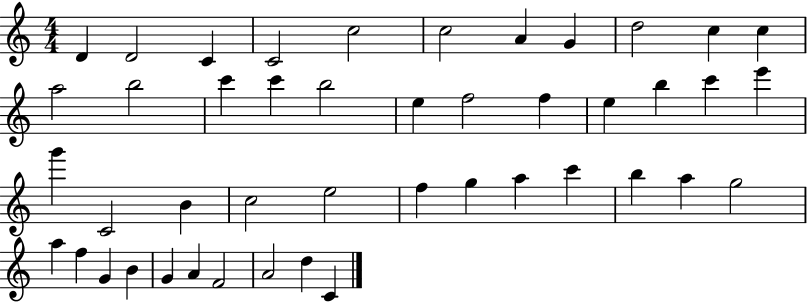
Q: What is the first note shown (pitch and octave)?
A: D4